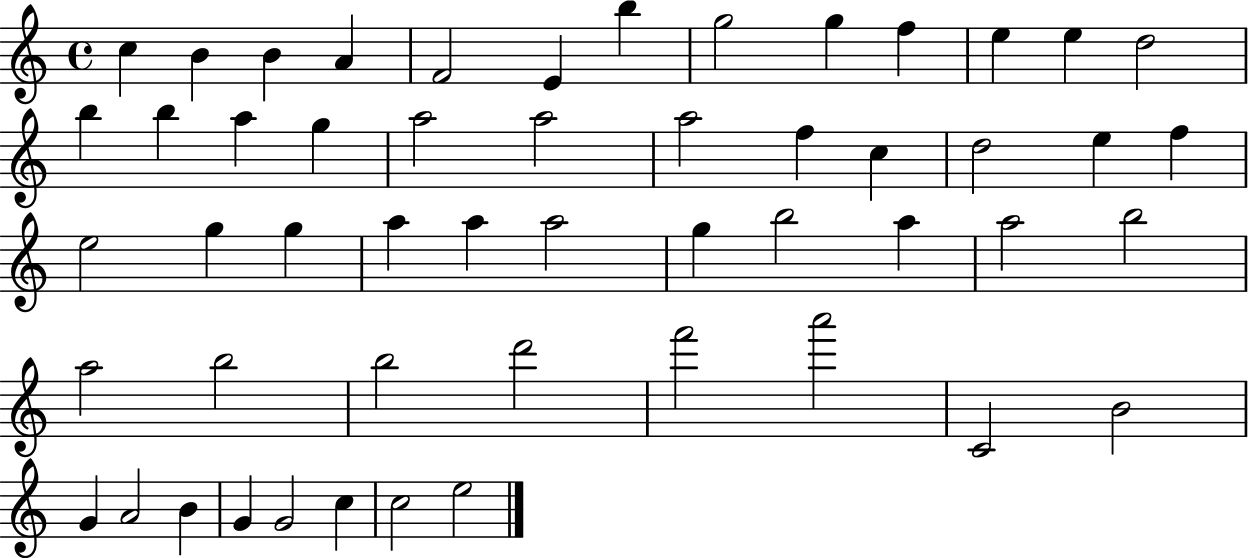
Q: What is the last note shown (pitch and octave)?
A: E5